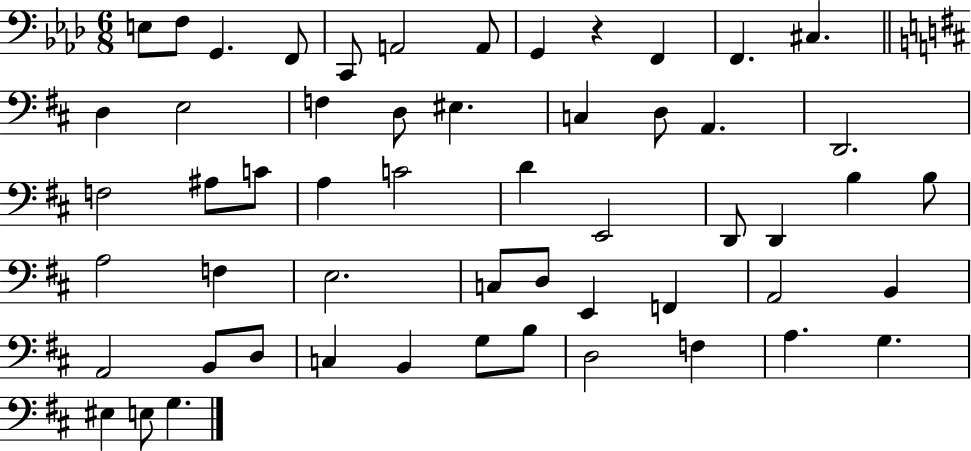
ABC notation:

X:1
T:
M:6/8
L:1/8
K:Ab clef=bass
=E, F, G,,3 F,, | C,, =A,,4 =A,, | G,,2 z2 F,,2 | F,,3 ^C,3 ||
K:D clef=bass
D,2 E,4 | =F,2 D, ^E,3 | =C,2 D, A,,3 | D,,6 |
=F,4 ^A, =C | A,2 =C4 | D2 E,,4 | D,, D,,2 B,2 B, |
A,4 =F,2 | E,6 | =C, D, E,,2 =F,,2 | A,,4 B,,2 |
A,,4 B,, D, | =C,2 B,,2 G, B, | D,4 =F,2 | A,3 G,3 |
^E,2 =E, G,3 |]